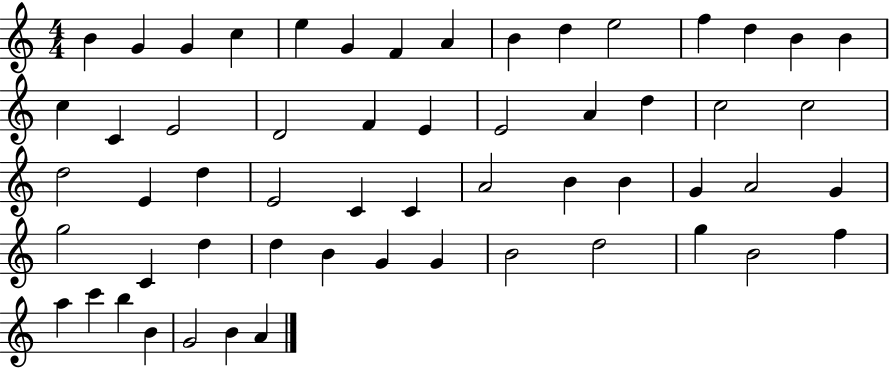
X:1
T:
M:4/4
L:1/8
K:C
B2 G2 G2 c2 | e2 G2 F2 A2 | B2 d2 e4 | f2 d2 B2 B2 |
c2 C2 E4 | D4 F2 E2 | E4 A2 d2 | c4 c4 |
d4 E2 d2 | E4 C2 C2 | A4 B2 B2 | G2 A4 G2 |
g4 C2 d2 | d2 B2 G2 G2 | B4 d4 | g2 B4 f2 |
a2 c'2 b2 B2 | G4 B2 A2 |]